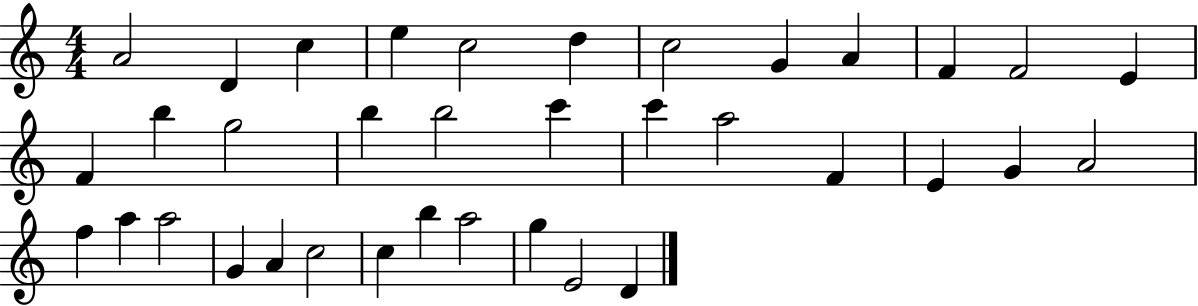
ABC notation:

X:1
T:
M:4/4
L:1/8
K:C
A4 D2 c2 | e2 c4 d2 | c4 G2 A2 | F2 F4 E2 |
F2 b2 g4 | b2 b4 c'2 | c'2 a4 F2 | E2 G2 A4 |
f2 a2 a4 | G2 A2 c4 | c2 b2 a4 | g2 E4 D2 |]